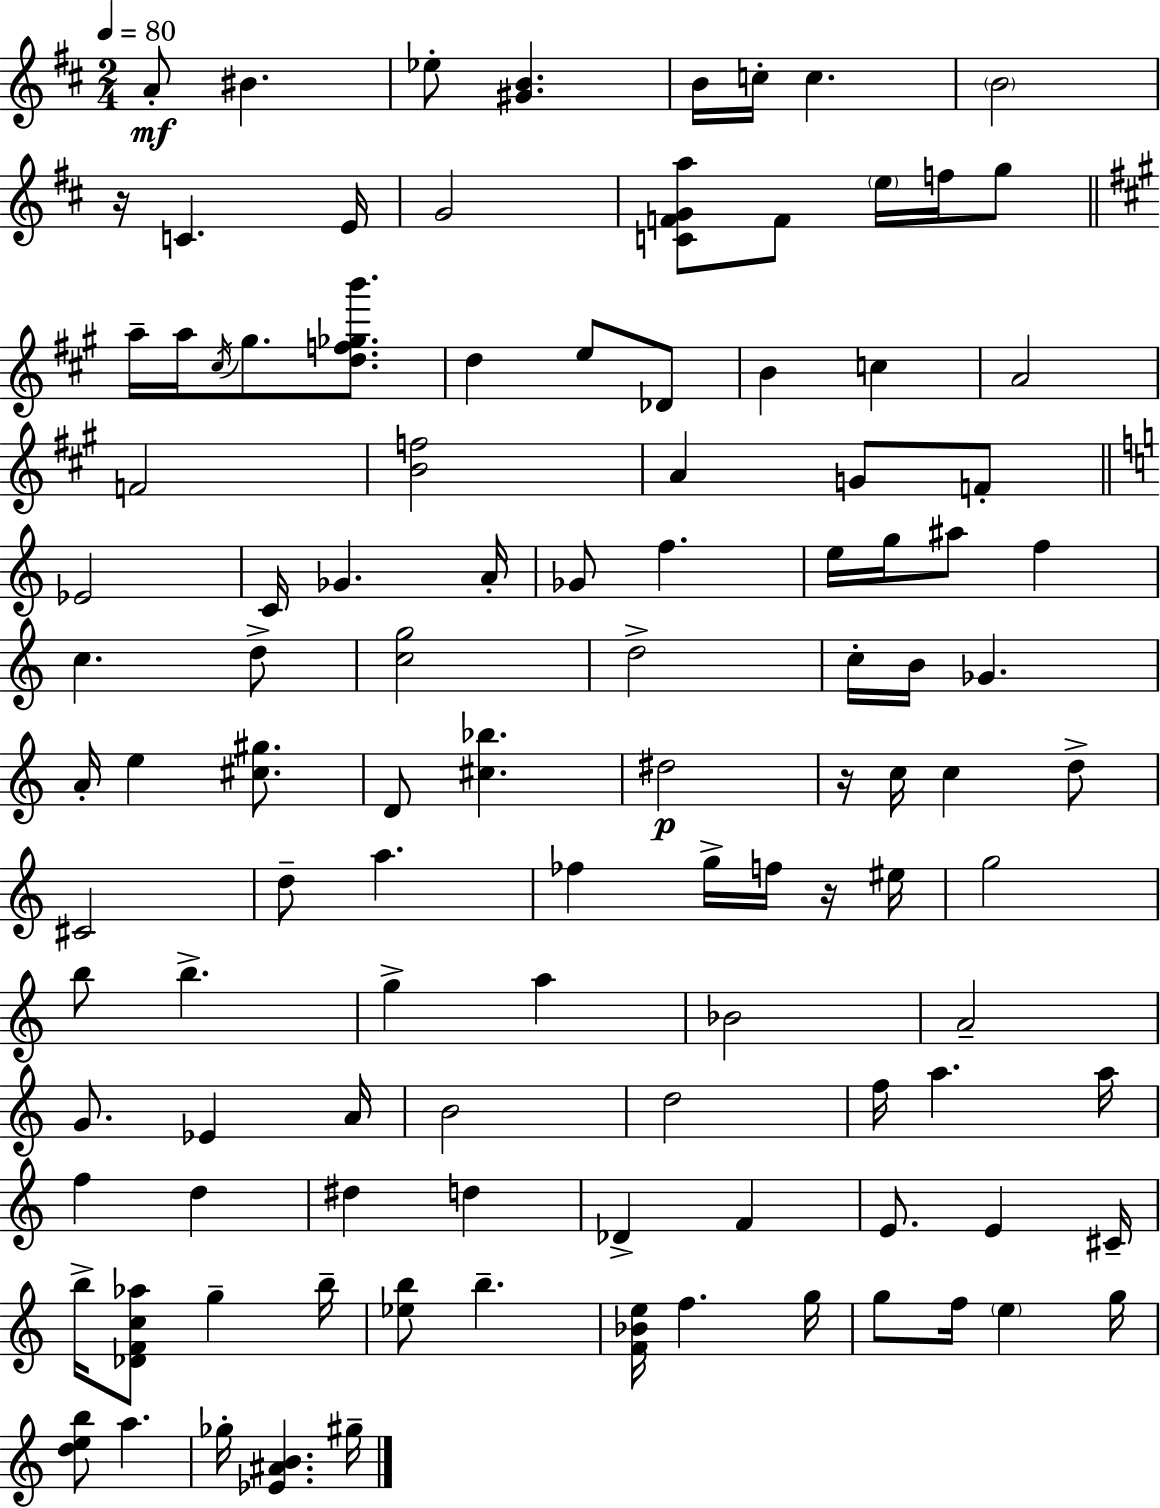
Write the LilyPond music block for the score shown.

{
  \clef treble
  \numericTimeSignature
  \time 2/4
  \key d \major
  \tempo 4 = 80
  a'8-.\mf bis'4. | ees''8-. <gis' b'>4. | b'16 c''16-. c''4. | \parenthesize b'2 | \break r16 c'4. e'16 | g'2 | <c' f' g' a''>8 f'8 \parenthesize e''16 f''16 g''8 | \bar "||" \break \key a \major a''16-- a''16 \acciaccatura { cis''16 } gis''8. <d'' f'' ges'' b'''>8. | d''4 e''8 des'8 | b'4 c''4 | a'2 | \break f'2 | <b' f''>2 | a'4 g'8 f'8-. | \bar "||" \break \key a \minor ees'2 | c'16 ges'4. a'16-. | ges'8 f''4. | e''16 g''16 ais''8 f''4 | \break c''4. d''8-> | <c'' g''>2 | d''2-> | c''16-. b'16 ges'4. | \break a'16-. e''4 <cis'' gis''>8. | d'8 <cis'' bes''>4. | dis''2\p | r16 c''16 c''4 d''8-> | \break cis'2 | d''8-- a''4. | fes''4 g''16-> f''16 r16 eis''16 | g''2 | \break b''8 b''4.-> | g''4-> a''4 | bes'2 | a'2-- | \break g'8. ees'4 a'16 | b'2 | d''2 | f''16 a''4. a''16 | \break f''4 d''4 | dis''4 d''4 | des'4-> f'4 | e'8. e'4 cis'16-- | \break b''16-> <des' f' c'' aes''>8 g''4-- b''16-- | <ees'' b''>8 b''4.-- | <f' bes' e''>16 f''4. g''16 | g''8 f''16 \parenthesize e''4 g''16 | \break <d'' e'' b''>8 a''4. | ges''16-. <ees' ais' b'>4. gis''16-- | \bar "|."
}